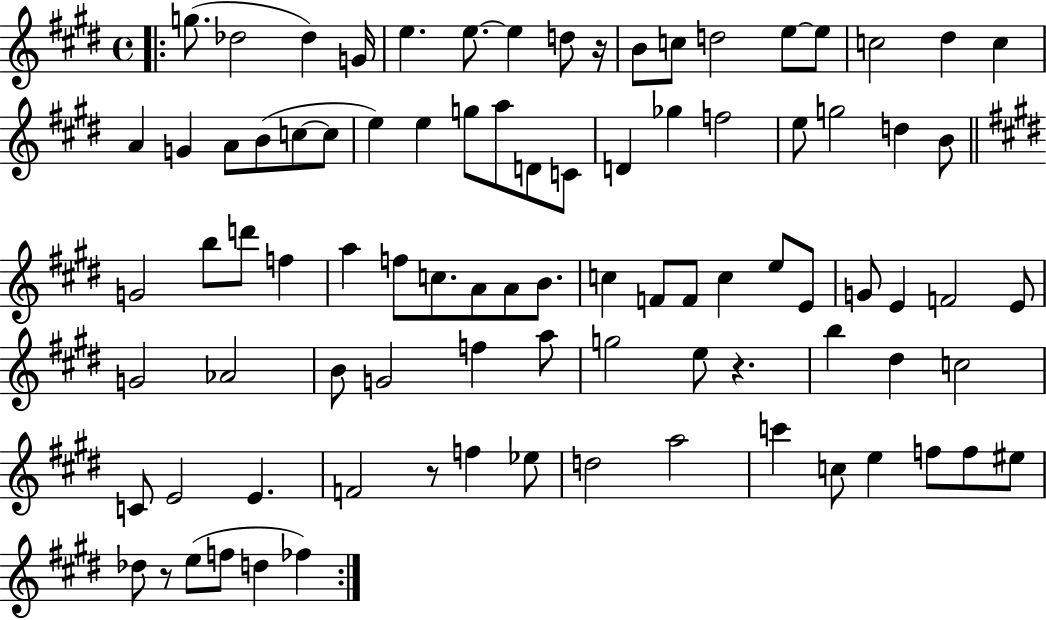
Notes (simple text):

G5/e. Db5/h Db5/q G4/s E5/q. E5/e. E5/q D5/e R/s B4/e C5/e D5/h E5/e E5/e C5/h D#5/q C5/q A4/q G4/q A4/e B4/e C5/e C5/e E5/q E5/q G5/e A5/e D4/e C4/e D4/q Gb5/q F5/h E5/e G5/h D5/q B4/e G4/h B5/e D6/e F5/q A5/q F5/e C5/e. A4/e A4/e B4/e. C5/q F4/e F4/e C5/q E5/e E4/e G4/e E4/q F4/h E4/e G4/h Ab4/h B4/e G4/h F5/q A5/e G5/h E5/e R/q. B5/q D#5/q C5/h C4/e E4/h E4/q. F4/h R/e F5/q Eb5/e D5/h A5/h C6/q C5/e E5/q F5/e F5/e E#5/e Db5/e R/e E5/e F5/e D5/q Fb5/q